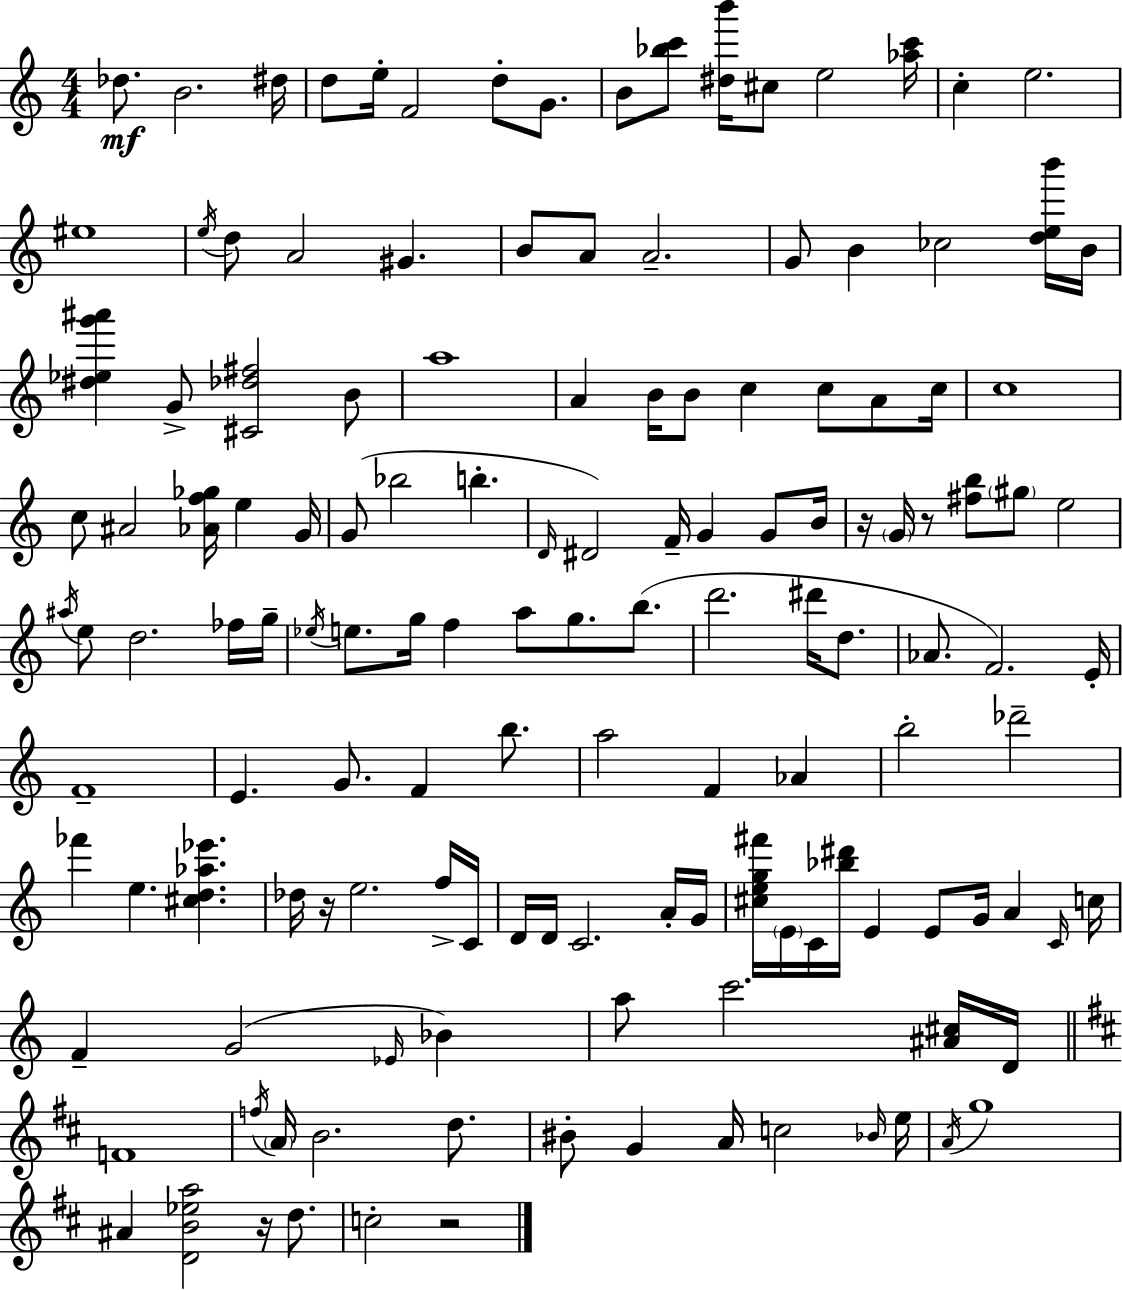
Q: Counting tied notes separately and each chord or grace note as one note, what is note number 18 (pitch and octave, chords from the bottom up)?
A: E5